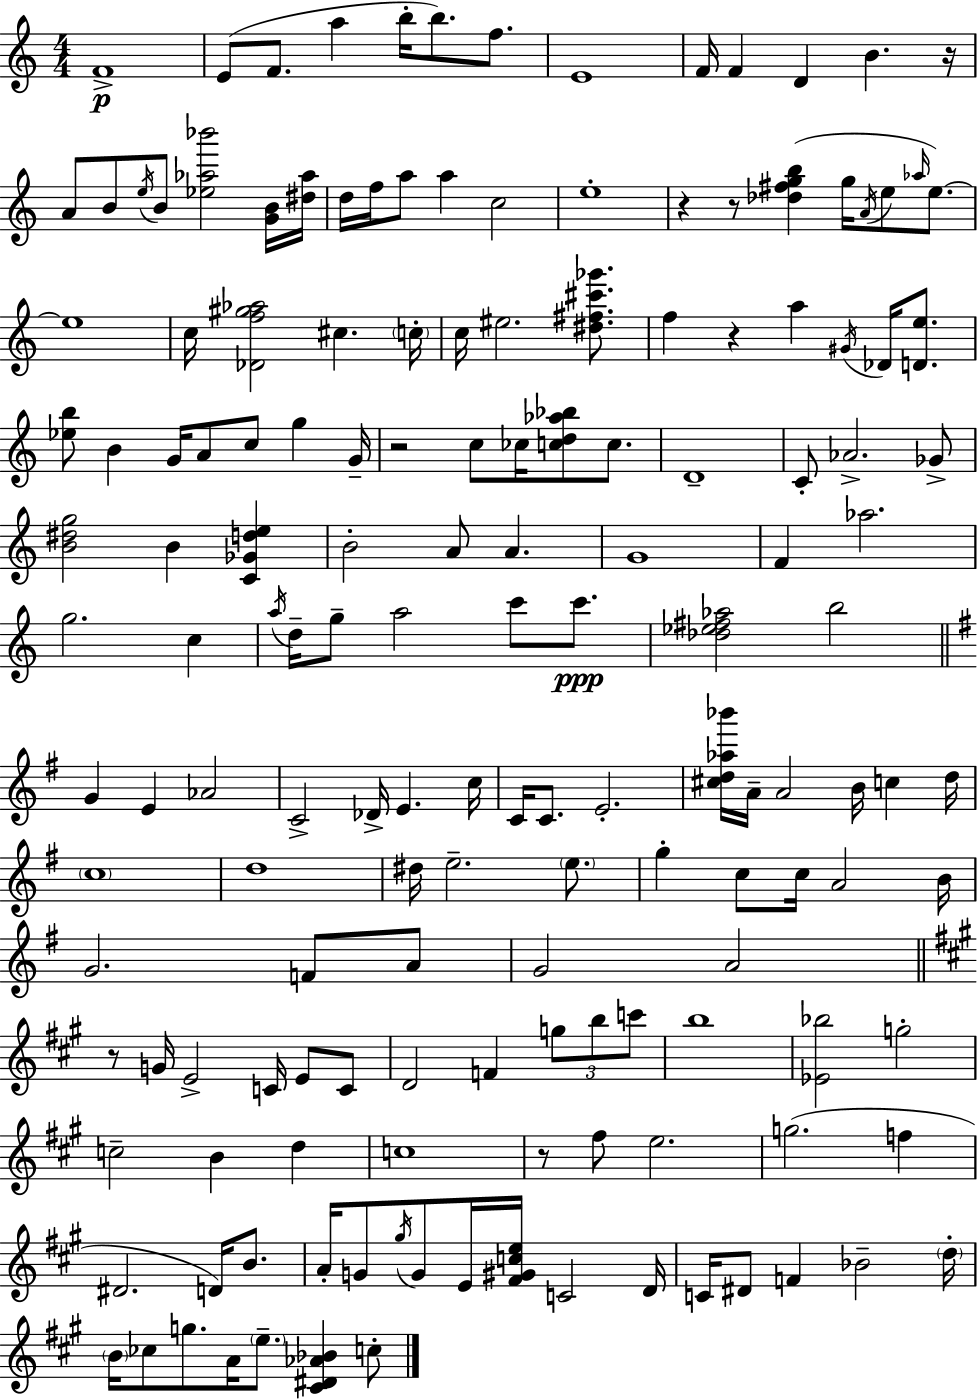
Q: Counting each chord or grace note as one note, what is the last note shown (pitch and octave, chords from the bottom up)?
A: C5